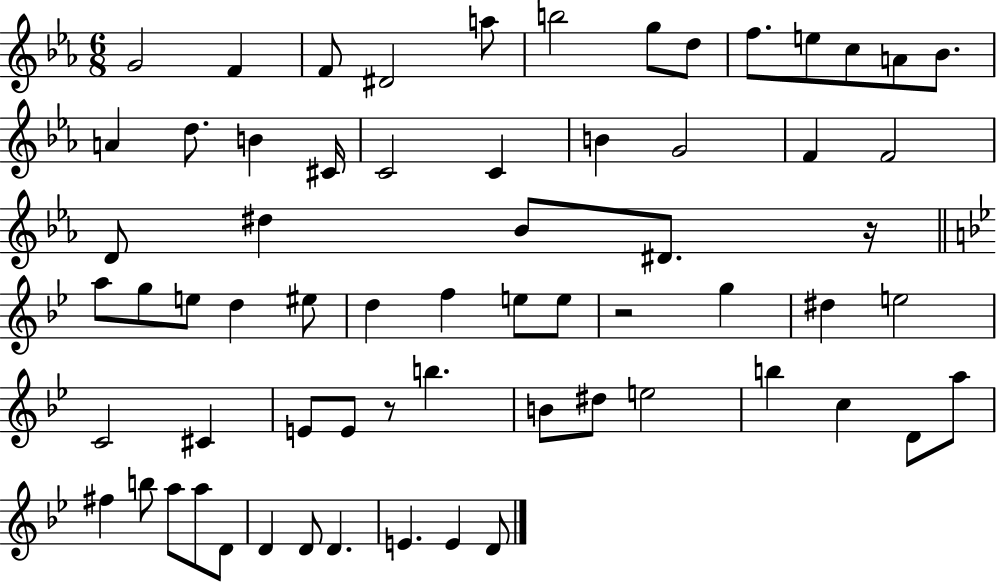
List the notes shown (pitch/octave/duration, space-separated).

G4/h F4/q F4/e D#4/h A5/e B5/h G5/e D5/e F5/e. E5/e C5/e A4/e Bb4/e. A4/q D5/e. B4/q C#4/s C4/h C4/q B4/q G4/h F4/q F4/h D4/e D#5/q Bb4/e D#4/e. R/s A5/e G5/e E5/e D5/q E#5/e D5/q F5/q E5/e E5/e R/h G5/q D#5/q E5/h C4/h C#4/q E4/e E4/e R/e B5/q. B4/e D#5/e E5/h B5/q C5/q D4/e A5/e F#5/q B5/e A5/e A5/e D4/e D4/q D4/e D4/q. E4/q. E4/q D4/e